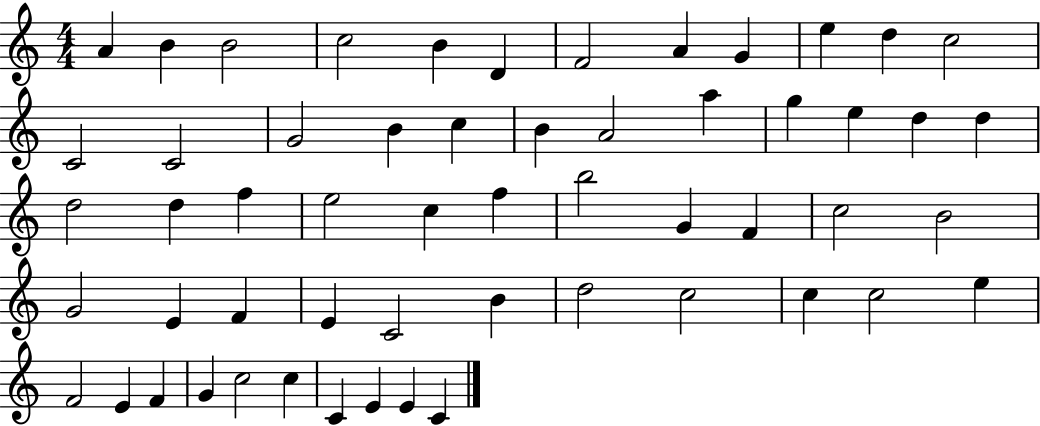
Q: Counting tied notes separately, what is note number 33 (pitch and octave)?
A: F4